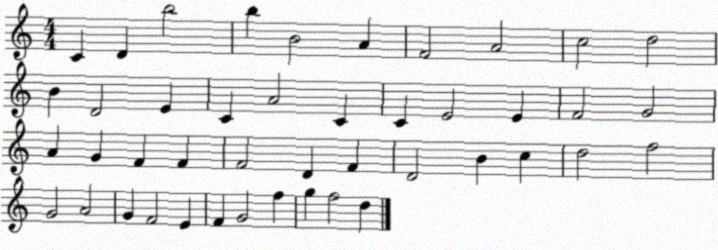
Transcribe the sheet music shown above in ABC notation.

X:1
T:
M:4/4
L:1/8
K:C
C2 D2 b4 | b2 B4 A2 | F4 A4 | c4 d4 |
B2 D4 E2 | C2 A4 C2 | C2 E4 E2 | F4 G4 |
A2 G2 F2 F2 | F4 D2 F2 | D4 B2 c2 | d4 f4 |
G4 A4 | G2 F4 E2 | F2 G4 f2 | g2 f4 d2 |]